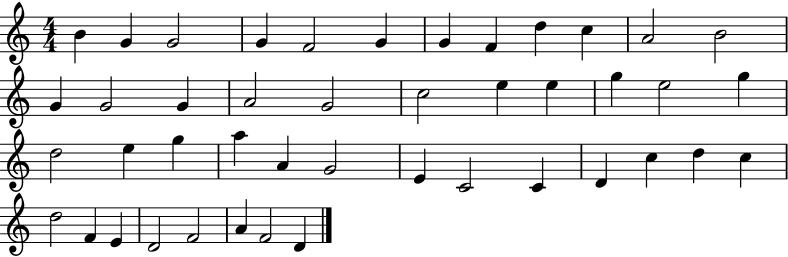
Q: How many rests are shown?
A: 0